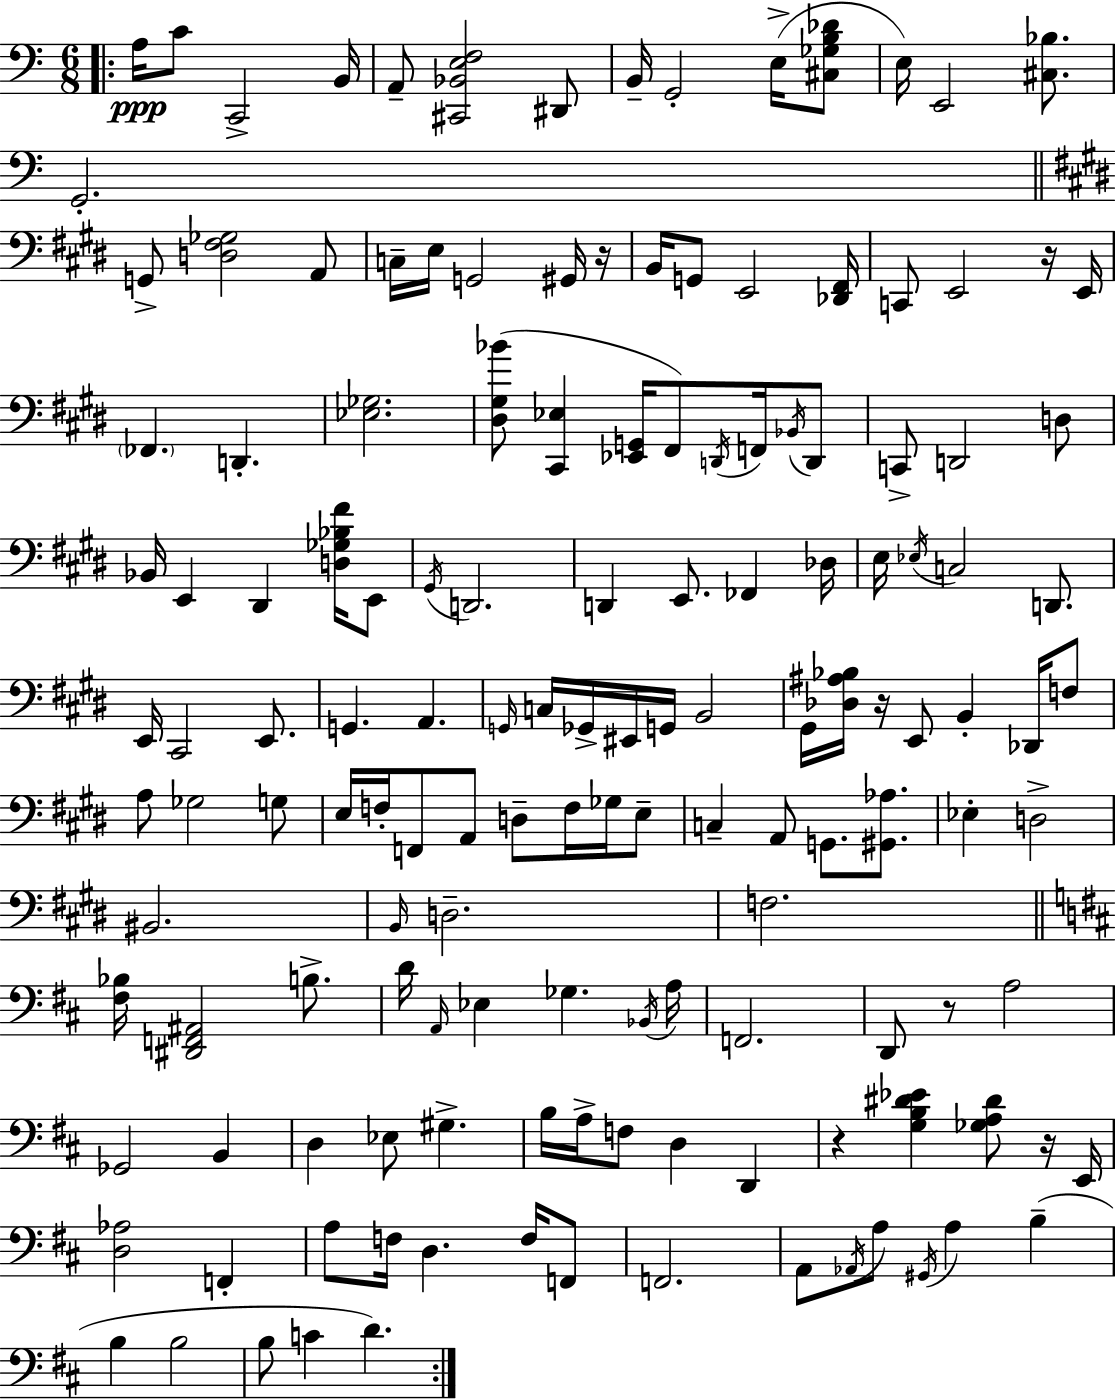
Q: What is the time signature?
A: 6/8